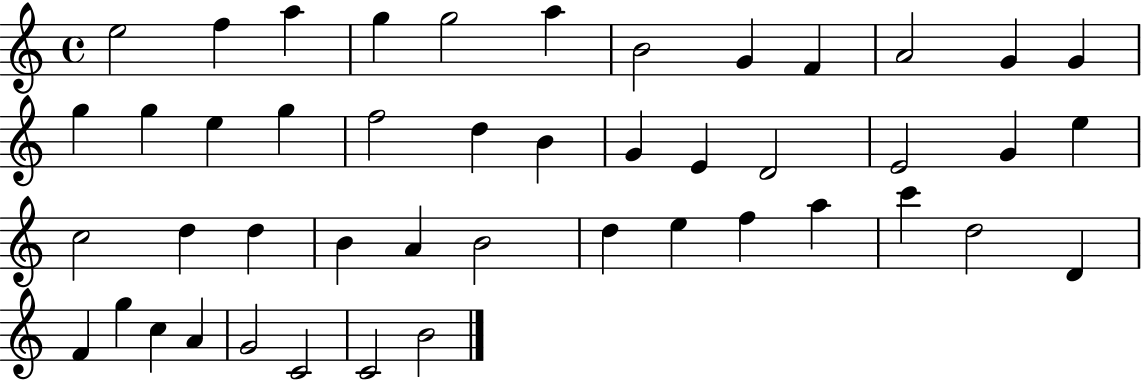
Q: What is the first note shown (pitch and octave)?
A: E5